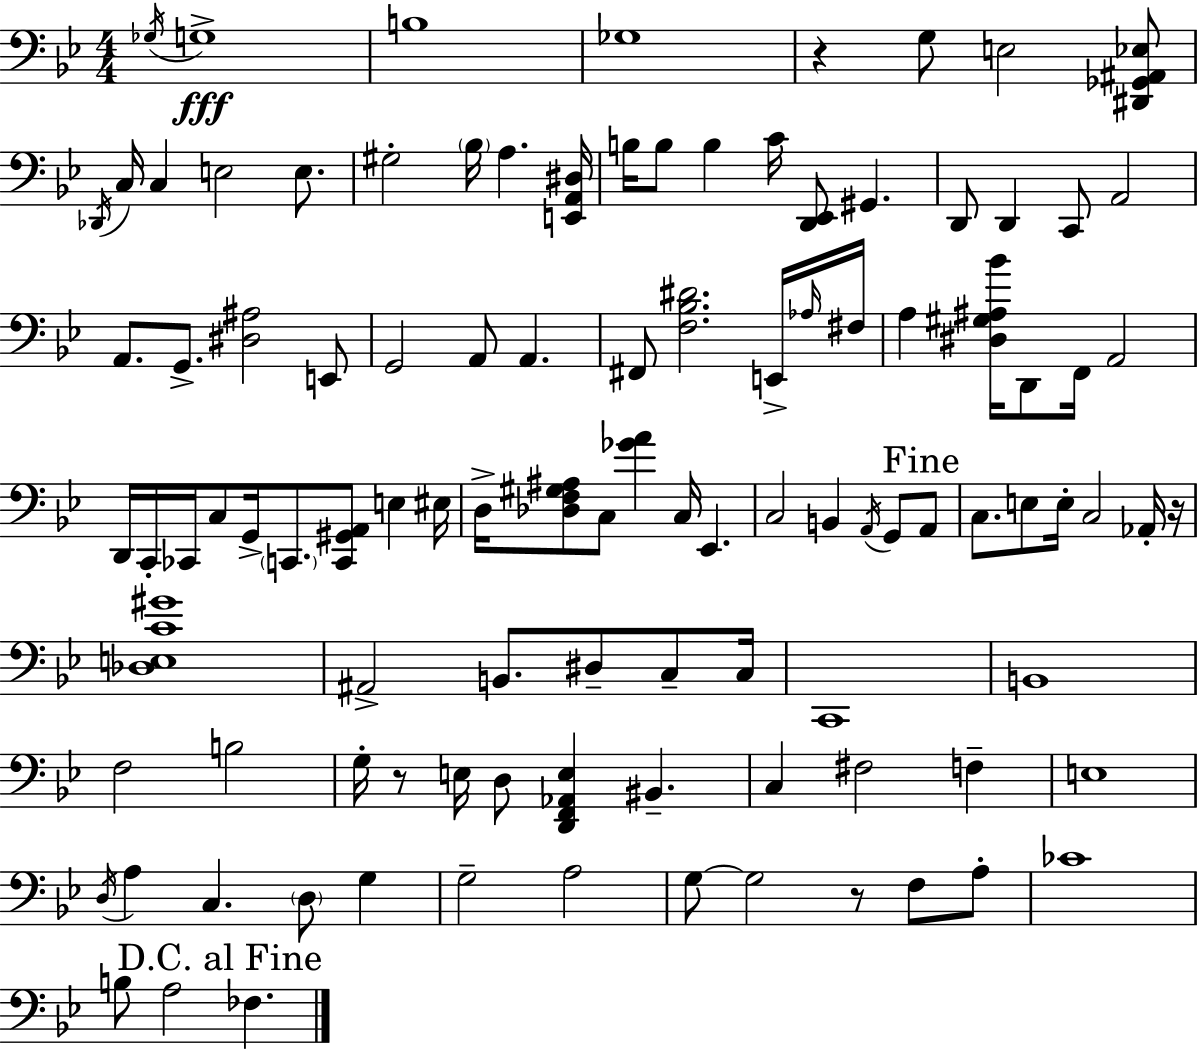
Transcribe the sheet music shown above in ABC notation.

X:1
T:
M:4/4
L:1/8
K:Bb clef=bass
{/_G,/2} !fff!!accent!=G,8 | =B,8 | _G,8 | z2 G, =E,4 [^D,,_G,,^A,,_E,] |
{/_D,,/2} C,/2 C,2 =E,4 =E,3/2 | .^G,4 B,/2 A,3 [=E,,A,,^D,]/2 | =B,/2 =B, =B,2 C/2 [D,,E,,] ^G,,3 | D,, D,,2 C,, A,,4 |
A,,3/2 !accent!G,,3/2 [^D,^A,]4 =E,, | G,,4 A,, A,,3 | ^F,, [=F,B,^D]6 !accent!=E,,/2 {_A,/2} ^F,/2 | A,2 [^D,^G,^A,B]/2 =D,, F,,/2 =A,,4 |
D,,/2 .C,,/2 _C,,/2 =C, !accent!G,,/2 =C,,3/2 [=C,,^G,,A,,] =E,2 ^E,/2 | !accent!D,/2 [_D,F,^G,^A,] C, [_G=A]2 C,/2 E,,3 | C,4 =B,,2 {/A,,/2} G,, A,, "^Fine"| C,3/2 =E, .=E,/2 C,4 ._A,,/2 z/2 |
[_D,=E,C^G]8 | !accent!^A,,4 =B,,3/2 !tenuto!^D, !tenuto!C, C,/2 | C,,8 | =B,,8 |
F,4 =B,4 | .G,/2 z =E,/2 D, [D,,F,,_A,,=E,]2 !tenuto!^B,,3 | C,2 ^F,4 !tenuto!=F,2 | =E,8 |
{/D,/2} A,2 C,3 D, G,2 | !tenuto!G,4 A,4 | G,- G,4 z F, .A, | _C8 |
=B, A,4 _F,3 "^D.C. al Fine"|]